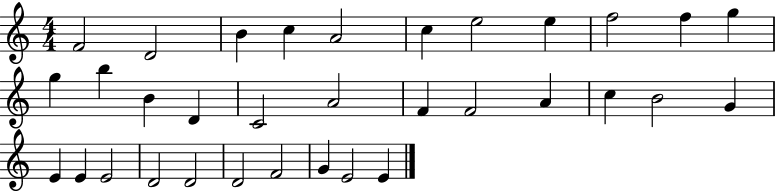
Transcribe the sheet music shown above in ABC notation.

X:1
T:
M:4/4
L:1/8
K:C
F4 D4 | B2 c2 A4 | c2 e4 e2 | f4 f2 g2 |
g2 b2 B2 D2 | C4 A4 | F2 F4 A2 | c2 B4 G2 |
E2 E2 E4 | D4 D4 | D4 F4 | G2 E4 E2 |]